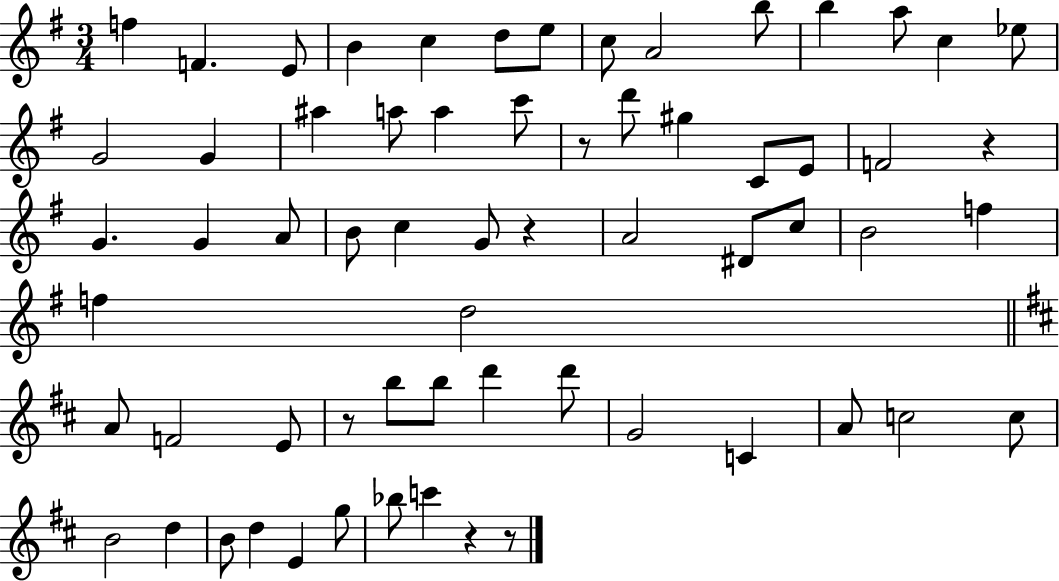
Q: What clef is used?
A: treble